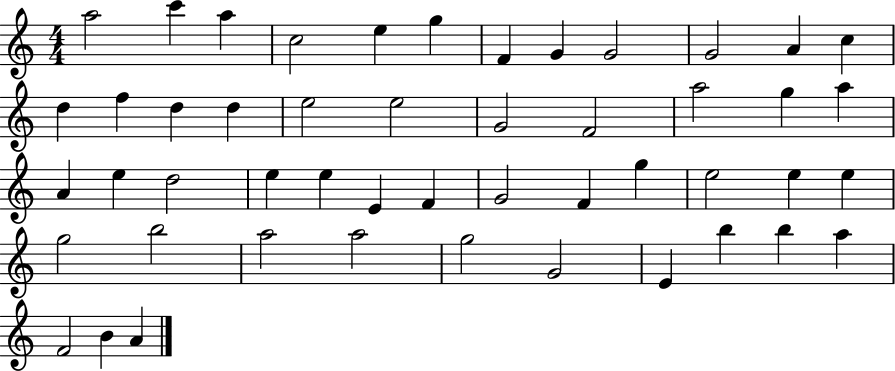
{
  \clef treble
  \numericTimeSignature
  \time 4/4
  \key c \major
  a''2 c'''4 a''4 | c''2 e''4 g''4 | f'4 g'4 g'2 | g'2 a'4 c''4 | \break d''4 f''4 d''4 d''4 | e''2 e''2 | g'2 f'2 | a''2 g''4 a''4 | \break a'4 e''4 d''2 | e''4 e''4 e'4 f'4 | g'2 f'4 g''4 | e''2 e''4 e''4 | \break g''2 b''2 | a''2 a''2 | g''2 g'2 | e'4 b''4 b''4 a''4 | \break f'2 b'4 a'4 | \bar "|."
}